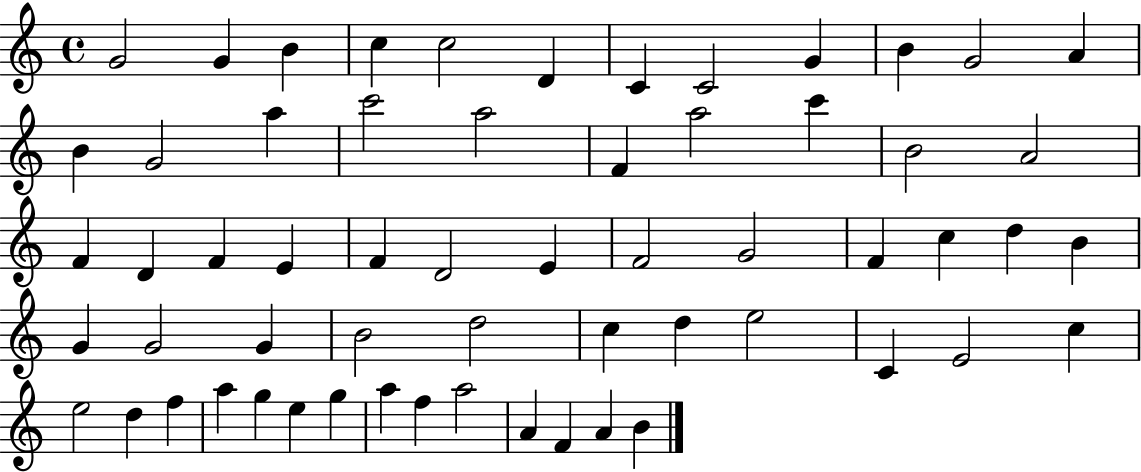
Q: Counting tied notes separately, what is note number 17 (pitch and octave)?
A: A5